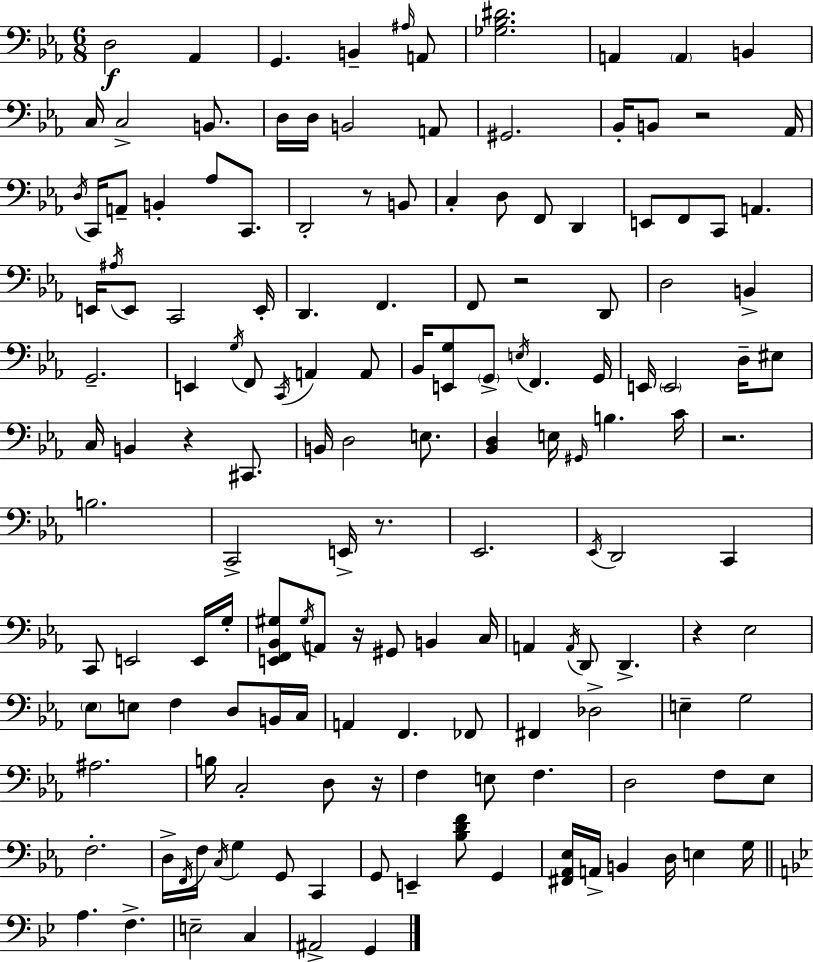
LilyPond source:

{
  \clef bass
  \numericTimeSignature
  \time 6/8
  \key ees \major
  d2\f aes,4 | g,4. b,4-- \grace { ais16 } a,8 | <ges bes dis'>2. | a,4 \parenthesize a,4 b,4 | \break c16 c2-> b,8. | d16 d16 b,2 a,8 | gis,2. | bes,16-. b,8 r2 aes,16 | \break \acciaccatura { d16 } c,16 a,8-- b,4-. aes8 c,8. | d,2-. r8 b,8 | c4-. d8 f,8 d,4 | e,8 f,8 c,8 a,4. | \break e,16 \acciaccatura { ais16 } e,8 c,2 e,16-. | d,4. f,4. | f,8 r2 d,8 | d2 b,4-> | \break g,2.-- | e,4 \acciaccatura { g16 } f,8 \acciaccatura { c,16 } a,4 a,8 | bes,16 <e, g>8 \parenthesize g,8-> \acciaccatura { e16 } f,4. g,16 | e,16 \parenthesize e,2 d16-- eis8 | \break c16 b,4 r4 cis,8. | b,16 d2 e8. | <bes, d>4 e16 \grace { gis,16 } b4. c'16 | r2. | \break b2. | c,2-> e,16-> r8. | ees,2. | \acciaccatura { ees,16 } d,2 c,4 | \break c,8 e,2 e,16 g16-. | <e, f, bes, gis>8 \acciaccatura { gis16 } a,8 r16 gis,8 b,4 c16 | a,4 \acciaccatura { a,16 } d,8 d,4.-> | r4 ees2 | \break \parenthesize ees8 e8 f4 d8 b,16 c16 | a,4 f,4. fes,8 | fis,4 des2-> | e4-- g2 | \break ais2. | b16 c2-. d8 r16 | f4 e8 f4. | d2 f8 ees8 | \break f2.-. | d16-> \acciaccatura { f,16 } f16 \acciaccatura { c16 } g4 g,8 c,4 | g,8 e,4-- <bes d' f'>8 g,4 | <fis, aes, ees>16 a,16-> b,4 d16 e4 g16 | \break \bar "||" \break \key g \minor a4. f4.-> | e2-- c4 | ais,2-> g,4 | \bar "|."
}